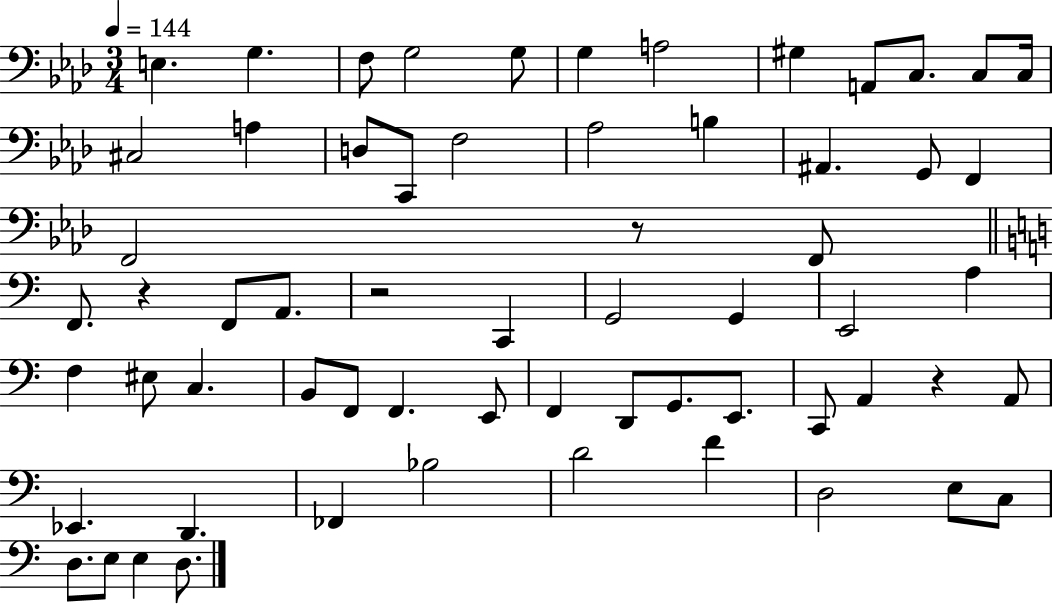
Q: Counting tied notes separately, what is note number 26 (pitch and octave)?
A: F2